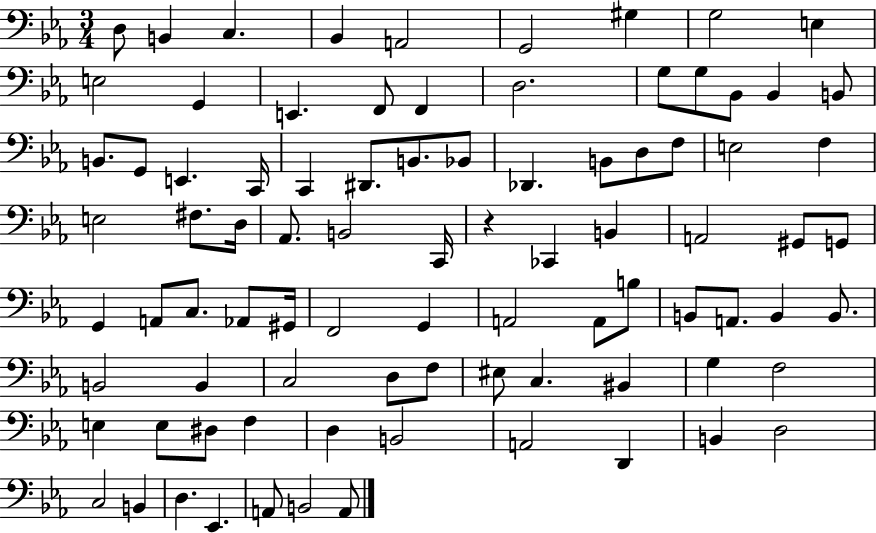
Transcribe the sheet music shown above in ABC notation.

X:1
T:
M:3/4
L:1/8
K:Eb clef=bass
D, =B,,2 C,3 | B,,2 =A,,4 | G,,4 ^G,2 | G,4 =E,2 |
=E,4 G,,2 | =E,,3 F,, F,,2 | D,6 | G, G, B,, B,,2 =B,, |
=B,,3/2 G,, =E,,3 C,,/2 | C,,2 ^D,,3/2 =B,,3/2 _B,, | _D,,3 =B,, =D, F, | =E,4 F,2 |
=E,4 ^F,3/2 D,/2 | A,,3/2 =B,,4 C,,/2 | z2 _C,,2 =B,,2 | =A,,4 ^G,, =G,, |
G,,2 =A,, C,3/2 _A,, ^G,,/2 | F,,4 G,,2 | =A,,4 =A,, =B, | =B,, =A,,3/2 =B,,2 =B,,3/2 |
=B,,4 =B,,2 | C,4 D, F, | ^E, C,3 ^B,,2 | G,2 F,4 |
=E,2 =E, ^D, F,2 | D,2 =B,,4 | =A,,4 D,,2 | =B,,2 D,4 |
C,4 =B,,2 | D,3 E,,3 | =A,, =B,,4 =A,, |]